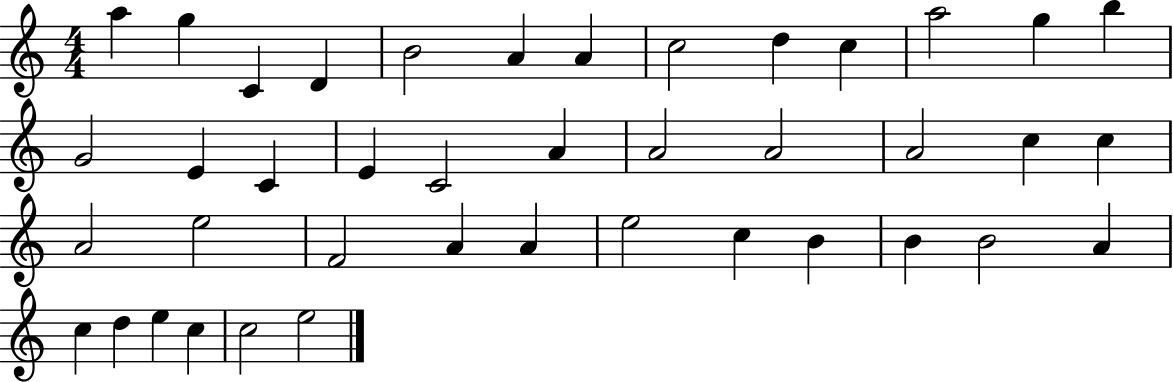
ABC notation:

X:1
T:
M:4/4
L:1/8
K:C
a2 g2 C2 D2 | B4 A2 A2 | c4 d2 c2 | a4 g2 b2 |
G4 E2 C2 | E2 C4 A2 | A4 A4 | A4 c2 c2 |
A4 e4 | F4 A2 A2 | e4 c2 B2 | B2 B4 A2 |
c2 d2 e2 c2 | c4 e4 |]